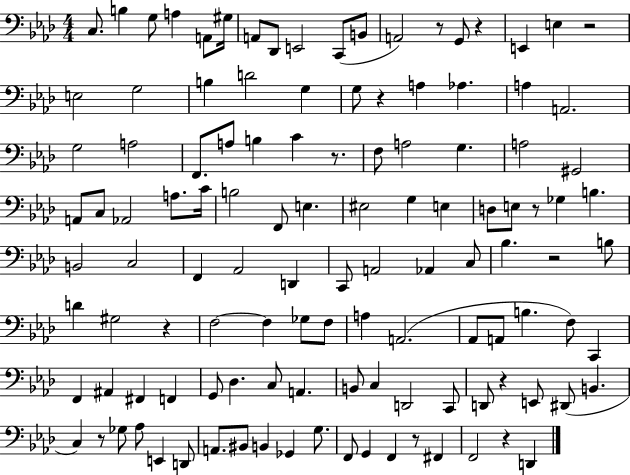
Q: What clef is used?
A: bass